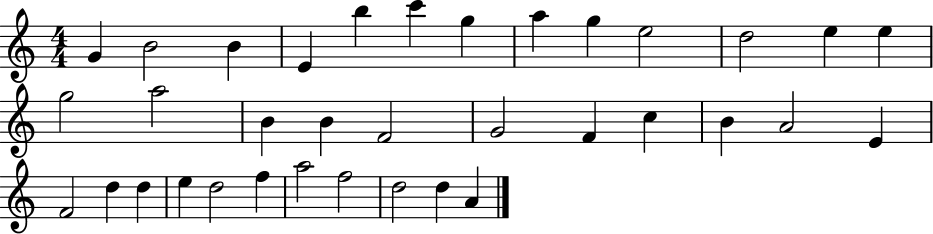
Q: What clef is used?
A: treble